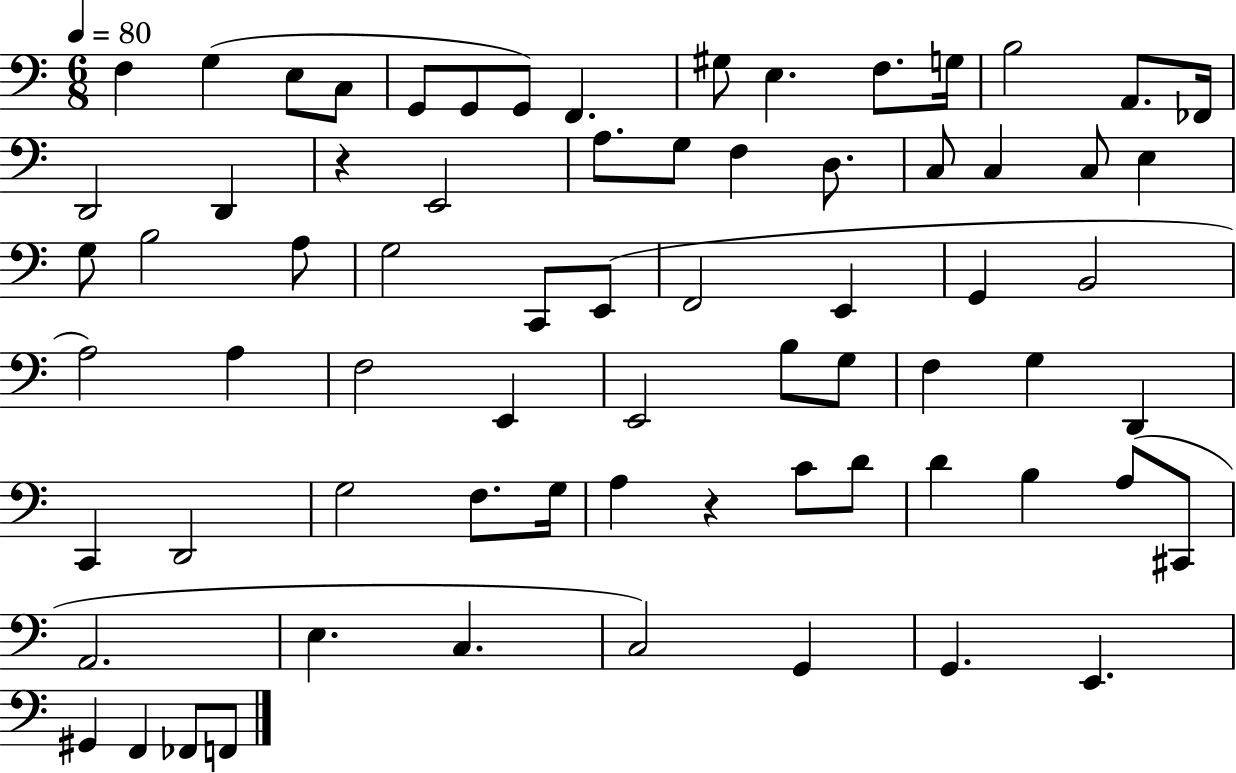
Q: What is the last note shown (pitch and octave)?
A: F2